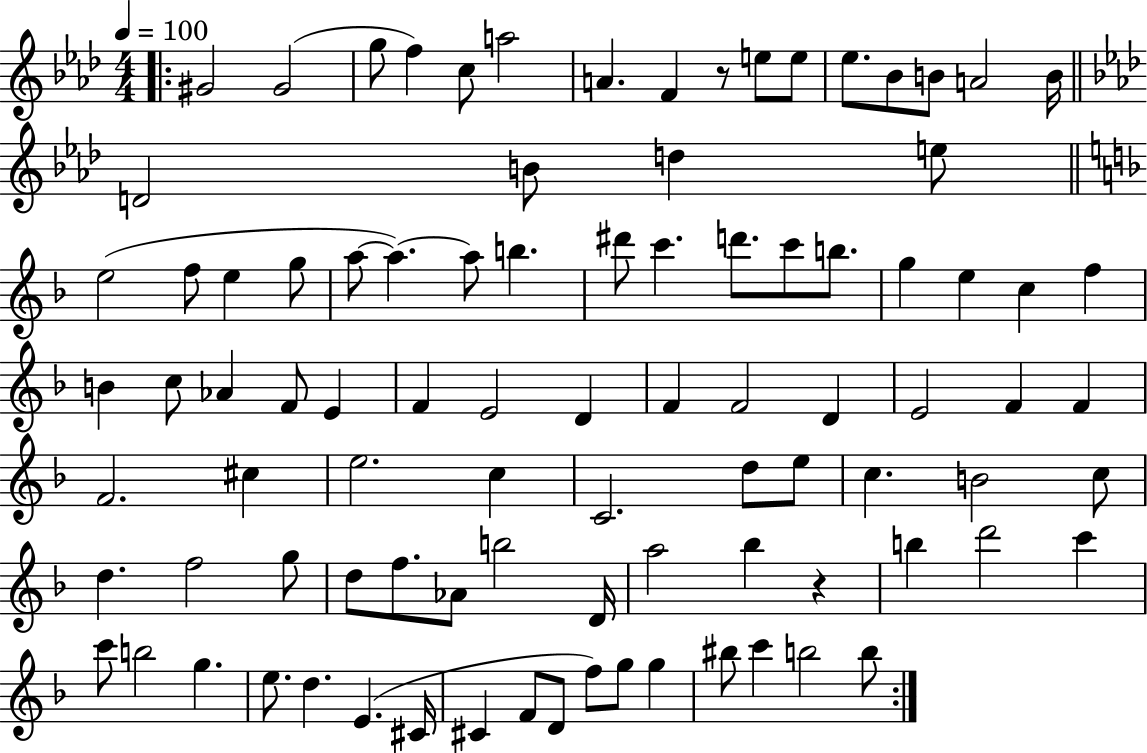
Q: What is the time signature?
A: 4/4